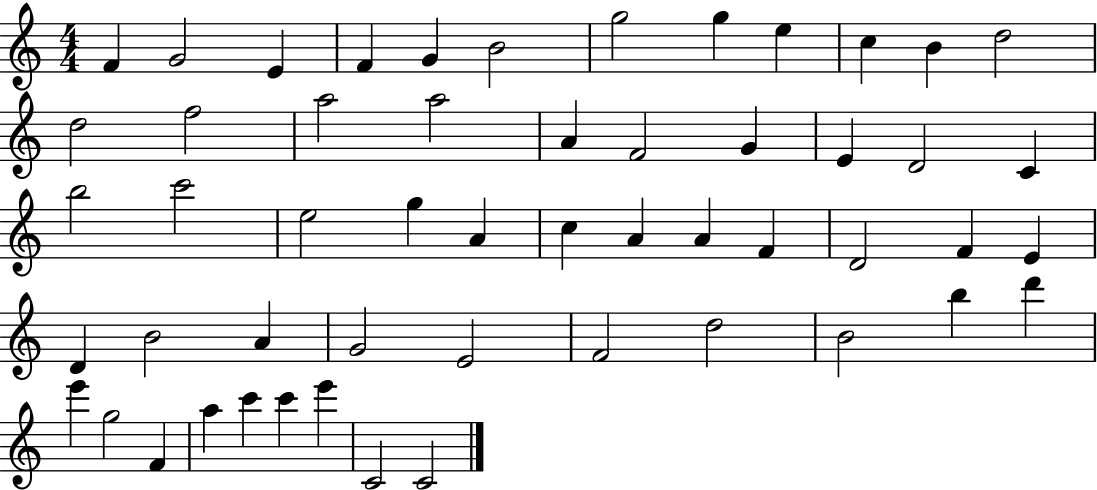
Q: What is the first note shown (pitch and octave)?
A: F4